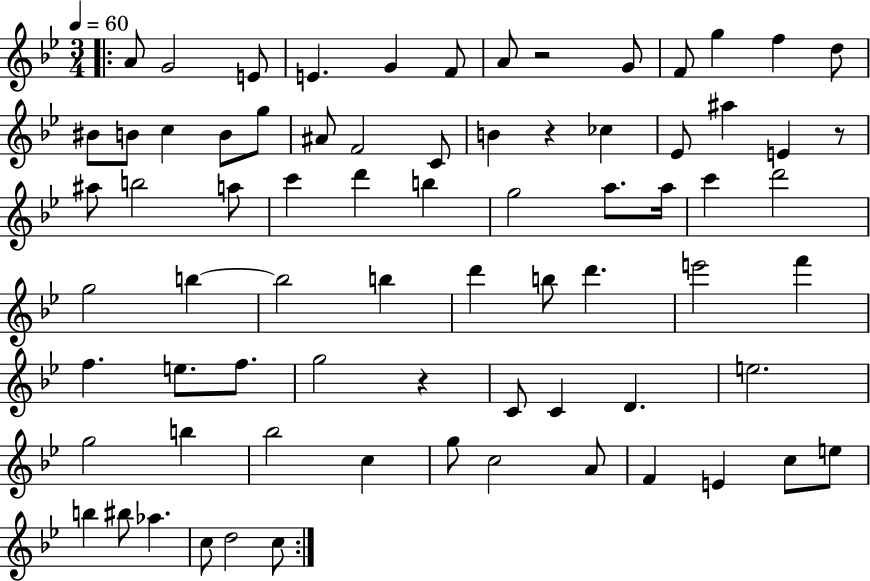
X:1
T:
M:3/4
L:1/8
Q:1/4=60
K:Bb
|: A G4 =E | =E3 G2 F | A z4 G | F g2 f2 d |
^B =B c2 =B g | ^A F4 C | =B2 z2 _c2 | E ^a2 =E2 z |
^a =b4 =a | c'2 d'2 =b2 | g4 a3/2 a/2 | c'2 d'4 |
g4 =b2- | =b4 =b2 | d'2 =b d'3 | =e'4 f'2 |
f3 =e3/2 f3/2 | g4 z2 | C C2 D3 | =e6 |
g4 =b2 | b4 c2 | g c4 A | F2 =E2 c =e |
=b2 ^b _a3 | c d4 c :|